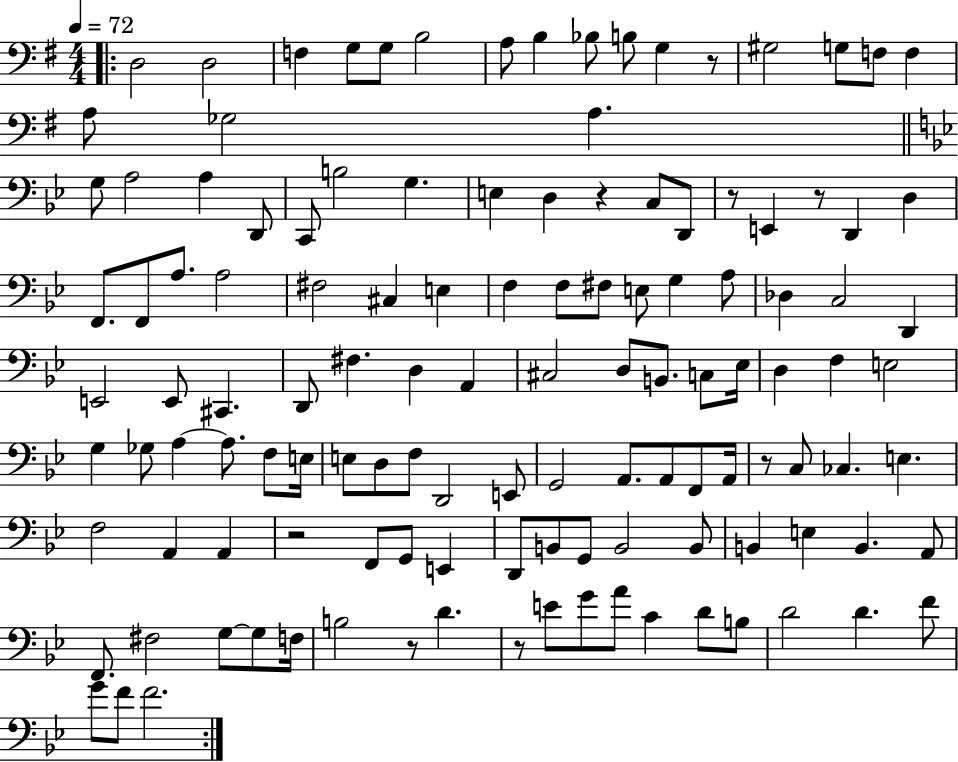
X:1
T:
M:4/4
L:1/8
Q:1/4=72
K:G clef=bass
|: D,4 D,4 | =F,2 G, G, B,4 | A, B,2 _B, =B, G,2 z | ^G,4 =G, =F, =F,2 |
A, _G,4 A,3 ||
K:Bb clef=bass
G, A,4 A,2 D,, | C,, =B,4 G,3 | =E,2 D,2 z2 C, D,, | z =E,,2 z D,,2 D,2 |
F,,3/2 F,, A,3/2 A,4 | ^F,4 ^C,2 =E,2 | F,2 F, ^F, =E, G,2 A, | _D,2 C,4 =D,,2 |
=E,,4 =E,, ^C,,3 | D,, ^F,3 D,2 A,,2 | ^C,4 D, =B,,3/2 =C, E,/2 | D,2 F,2 =E,4 |
G,2 _G, A,2- A,3/2 F, =E,/2 | =E, D, F, D,,4 =E,, | G,,4 A,,3/2 A,, F,, A,,/2 | z C, _C,3 =E,3 |
F,4 A,,2 A,,2 | z4 F,, G,, =E,,2 | D,, =B,, G,, =B,,4 =B,, | =B,,2 =E,2 =B,,3 A,, |
F,,3/2 ^F,4 G,- G, =F,/2 | =B,4 z D3 | z =E G A C2 D =B, | D4 D3 F |
G F F6 :|